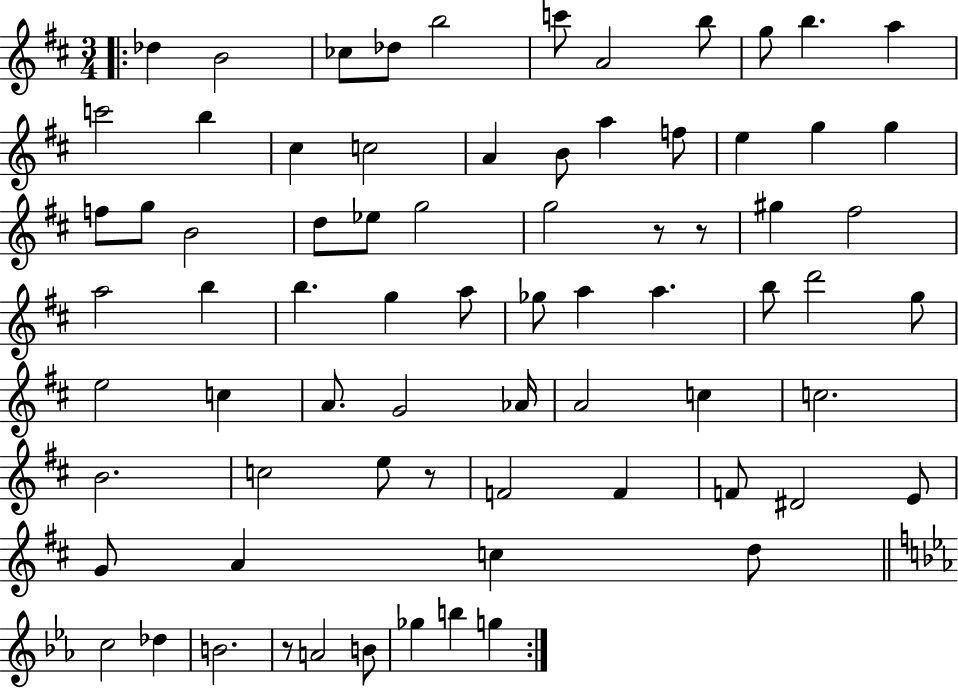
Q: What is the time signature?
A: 3/4